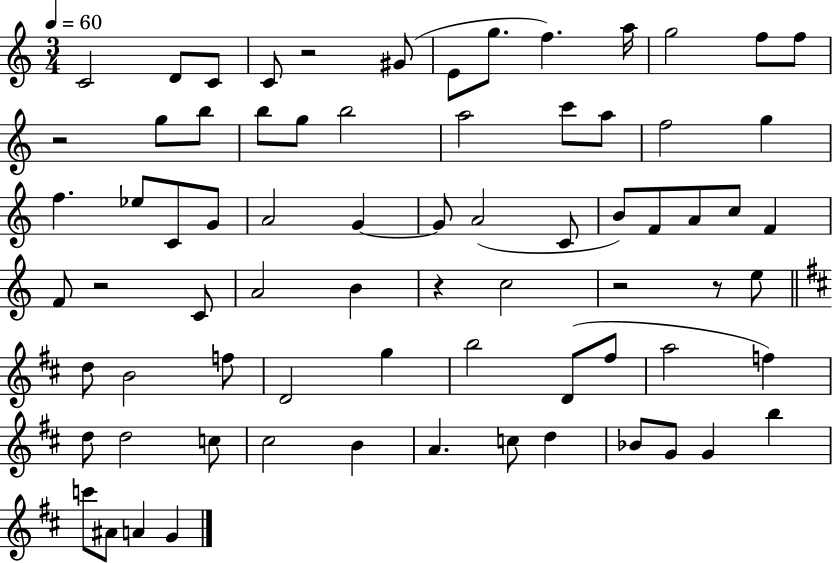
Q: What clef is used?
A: treble